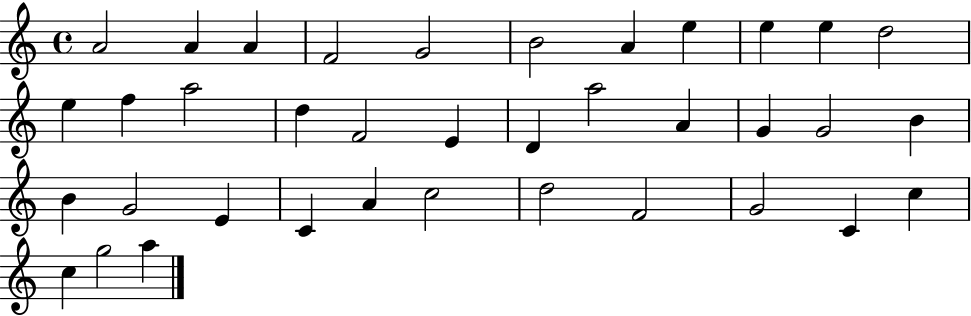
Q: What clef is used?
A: treble